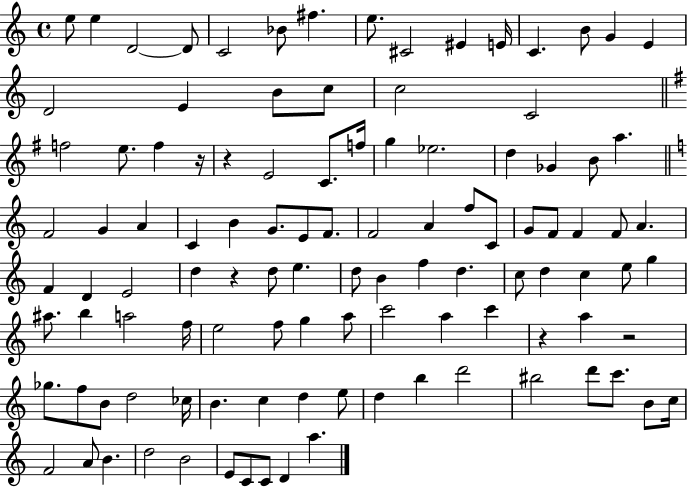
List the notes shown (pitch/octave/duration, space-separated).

E5/e E5/q D4/h D4/e C4/h Bb4/e F#5/q. E5/e. C#4/h E#4/q E4/s C4/q. B4/e G4/q E4/q D4/h E4/q B4/e C5/e C5/h C4/h F5/h E5/e. F5/q R/s R/q E4/h C4/e. F5/s G5/q Eb5/h. D5/q Gb4/q B4/e A5/q. F4/h G4/q A4/q C4/q B4/q G4/e. E4/e F4/e. F4/h A4/q F5/e C4/e G4/e F4/e F4/q F4/e A4/q. F4/q D4/q E4/h D5/q R/q D5/e E5/q. D5/e B4/q F5/q D5/q. C5/e D5/q C5/q E5/e G5/q A#5/e. B5/q A5/h F5/s E5/h F5/e G5/q A5/e C6/h A5/q C6/q R/q A5/q R/h Gb5/e. F5/e B4/e D5/h Cb5/s B4/q. C5/q D5/q E5/e D5/q B5/q D6/h B#5/h D6/e C6/e. B4/e C5/s F4/h A4/e B4/q. D5/h B4/h E4/e C4/e C4/e D4/q A5/q.